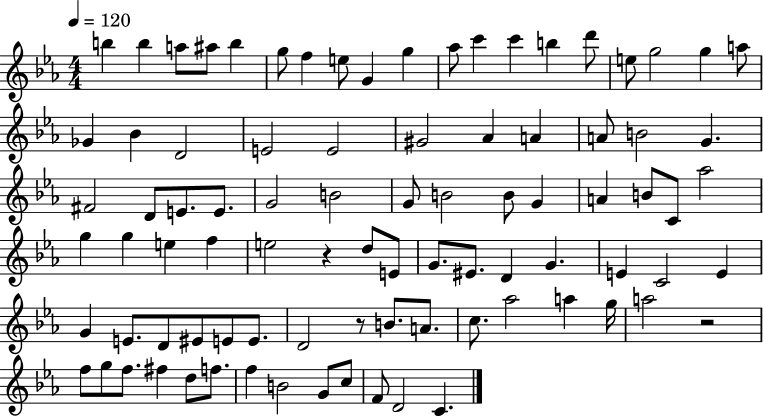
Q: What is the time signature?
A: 4/4